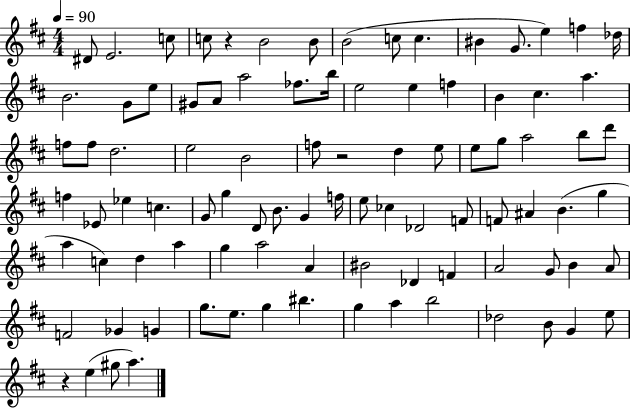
D#4/e E4/h. C5/e C5/e R/q B4/h B4/e B4/h C5/e C5/q. B#4/q G4/e. E5/q F5/q Db5/s B4/h. G4/e E5/e G#4/e A4/e A5/h Fb5/e. B5/s E5/h E5/q F5/q B4/q C#5/q. A5/q. F5/e F5/e D5/h. E5/h B4/h F5/e R/h D5/q E5/e E5/e G5/e A5/h B5/e D6/e F5/q Eb4/e Eb5/q C5/q. G4/e G5/q D4/e B4/e. G4/q F5/s E5/e Cb5/q Db4/h F4/e F4/e A#4/q B4/q. G5/q A5/q C5/q D5/q A5/q G5/q A5/h A4/q B#4/h Db4/q F4/q A4/h G4/e B4/q A4/e F4/h Gb4/q G4/q G5/e. E5/e. G5/q B#5/q. G5/q A5/q B5/h Db5/h B4/e G4/q E5/e R/q E5/q G#5/e A5/q.